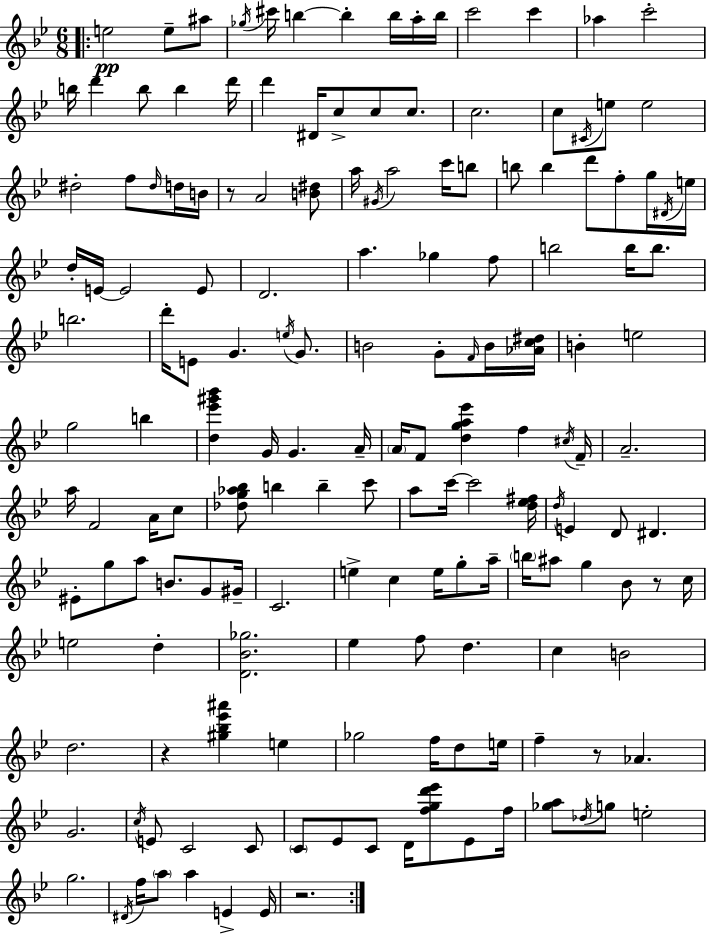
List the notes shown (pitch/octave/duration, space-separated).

E5/h E5/e A#5/e {Gb5/s} C#6/s B5/q B5/q B5/s A5/s B5/s C6/h C6/q Ab5/q C6/h B5/s D6/q B5/e B5/q D6/s D6/q D#4/s C5/e C5/e C5/e. C5/h. C5/e {C#4/s} E5/e E5/h D#5/h F5/e {D#5/s} D5/s B4/s R/e A4/h [B4,D#5]/e A5/s {G#4/s} A5/h C6/s B5/e B5/e B5/q D6/e F5/e G5/s {D#4/s} E5/s D5/s E4/s E4/h E4/e D4/h. A5/q. Gb5/q F5/e B5/h B5/s B5/e. B5/h. D6/s E4/e G4/q. {E5/s} G4/e. B4/h G4/e {F4/s} B4/s [Ab4,C5,D#5]/s B4/q E5/h G5/h B5/q [D5,Eb6,G#6,Bb6]/q G4/s G4/q. A4/s A4/s F4/e [D5,G5,A5,Eb6]/q F5/q {C#5/s} F4/s A4/h. A5/s F4/h A4/s C5/e [Db5,G5,Ab5,Bb5]/e B5/q B5/q C6/e A5/e C6/s C6/h [D5,Eb5,F#5]/s {D5/s} E4/q D4/e D#4/q. E#4/e G5/e A5/e B4/e. G4/e G#4/s C4/h. E5/q C5/q E5/s G5/e A5/s B5/s A#5/e G5/q Bb4/e R/e C5/s E5/h D5/q [D4,Bb4,Gb5]/h. Eb5/q F5/e D5/q. C5/q B4/h D5/h. R/q [G#5,Bb5,Eb6,A#6]/q E5/q Gb5/h F5/s D5/e E5/s F5/q R/e Ab4/q. G4/h. {C5/s} E4/e C4/h C4/e C4/e Eb4/e C4/e D4/s [F5,G5,D6,Eb6]/e Eb4/e F5/s [Gb5,A5]/e {Db5/s} G5/e E5/h G5/h. {D#4/s} F5/s A5/e A5/q E4/q E4/s R/h.